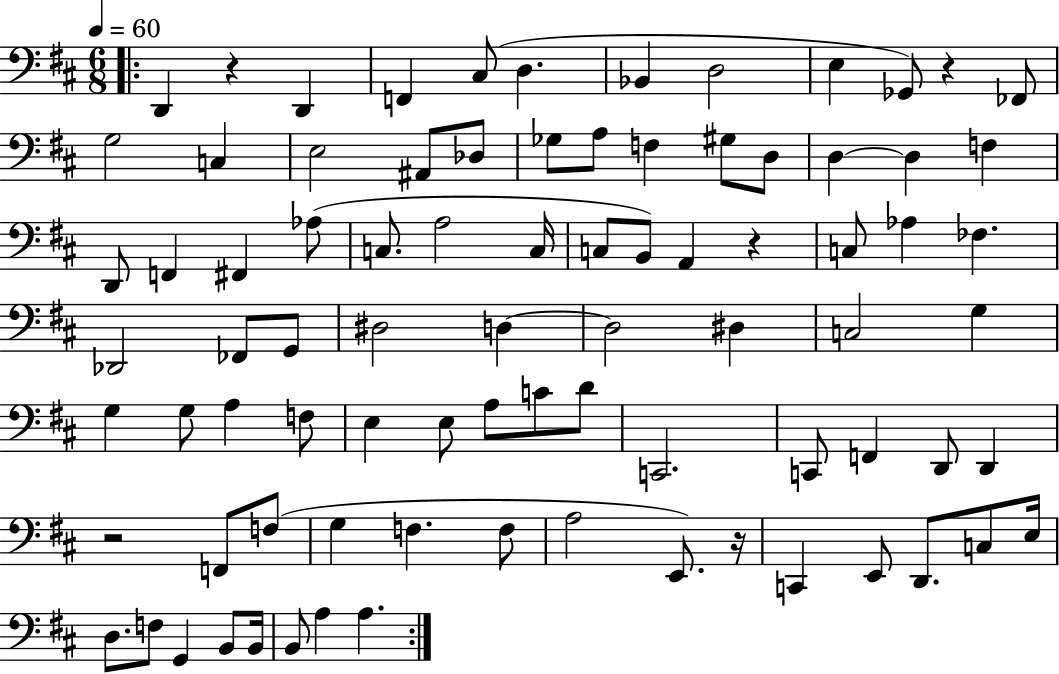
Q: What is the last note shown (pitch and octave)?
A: A3